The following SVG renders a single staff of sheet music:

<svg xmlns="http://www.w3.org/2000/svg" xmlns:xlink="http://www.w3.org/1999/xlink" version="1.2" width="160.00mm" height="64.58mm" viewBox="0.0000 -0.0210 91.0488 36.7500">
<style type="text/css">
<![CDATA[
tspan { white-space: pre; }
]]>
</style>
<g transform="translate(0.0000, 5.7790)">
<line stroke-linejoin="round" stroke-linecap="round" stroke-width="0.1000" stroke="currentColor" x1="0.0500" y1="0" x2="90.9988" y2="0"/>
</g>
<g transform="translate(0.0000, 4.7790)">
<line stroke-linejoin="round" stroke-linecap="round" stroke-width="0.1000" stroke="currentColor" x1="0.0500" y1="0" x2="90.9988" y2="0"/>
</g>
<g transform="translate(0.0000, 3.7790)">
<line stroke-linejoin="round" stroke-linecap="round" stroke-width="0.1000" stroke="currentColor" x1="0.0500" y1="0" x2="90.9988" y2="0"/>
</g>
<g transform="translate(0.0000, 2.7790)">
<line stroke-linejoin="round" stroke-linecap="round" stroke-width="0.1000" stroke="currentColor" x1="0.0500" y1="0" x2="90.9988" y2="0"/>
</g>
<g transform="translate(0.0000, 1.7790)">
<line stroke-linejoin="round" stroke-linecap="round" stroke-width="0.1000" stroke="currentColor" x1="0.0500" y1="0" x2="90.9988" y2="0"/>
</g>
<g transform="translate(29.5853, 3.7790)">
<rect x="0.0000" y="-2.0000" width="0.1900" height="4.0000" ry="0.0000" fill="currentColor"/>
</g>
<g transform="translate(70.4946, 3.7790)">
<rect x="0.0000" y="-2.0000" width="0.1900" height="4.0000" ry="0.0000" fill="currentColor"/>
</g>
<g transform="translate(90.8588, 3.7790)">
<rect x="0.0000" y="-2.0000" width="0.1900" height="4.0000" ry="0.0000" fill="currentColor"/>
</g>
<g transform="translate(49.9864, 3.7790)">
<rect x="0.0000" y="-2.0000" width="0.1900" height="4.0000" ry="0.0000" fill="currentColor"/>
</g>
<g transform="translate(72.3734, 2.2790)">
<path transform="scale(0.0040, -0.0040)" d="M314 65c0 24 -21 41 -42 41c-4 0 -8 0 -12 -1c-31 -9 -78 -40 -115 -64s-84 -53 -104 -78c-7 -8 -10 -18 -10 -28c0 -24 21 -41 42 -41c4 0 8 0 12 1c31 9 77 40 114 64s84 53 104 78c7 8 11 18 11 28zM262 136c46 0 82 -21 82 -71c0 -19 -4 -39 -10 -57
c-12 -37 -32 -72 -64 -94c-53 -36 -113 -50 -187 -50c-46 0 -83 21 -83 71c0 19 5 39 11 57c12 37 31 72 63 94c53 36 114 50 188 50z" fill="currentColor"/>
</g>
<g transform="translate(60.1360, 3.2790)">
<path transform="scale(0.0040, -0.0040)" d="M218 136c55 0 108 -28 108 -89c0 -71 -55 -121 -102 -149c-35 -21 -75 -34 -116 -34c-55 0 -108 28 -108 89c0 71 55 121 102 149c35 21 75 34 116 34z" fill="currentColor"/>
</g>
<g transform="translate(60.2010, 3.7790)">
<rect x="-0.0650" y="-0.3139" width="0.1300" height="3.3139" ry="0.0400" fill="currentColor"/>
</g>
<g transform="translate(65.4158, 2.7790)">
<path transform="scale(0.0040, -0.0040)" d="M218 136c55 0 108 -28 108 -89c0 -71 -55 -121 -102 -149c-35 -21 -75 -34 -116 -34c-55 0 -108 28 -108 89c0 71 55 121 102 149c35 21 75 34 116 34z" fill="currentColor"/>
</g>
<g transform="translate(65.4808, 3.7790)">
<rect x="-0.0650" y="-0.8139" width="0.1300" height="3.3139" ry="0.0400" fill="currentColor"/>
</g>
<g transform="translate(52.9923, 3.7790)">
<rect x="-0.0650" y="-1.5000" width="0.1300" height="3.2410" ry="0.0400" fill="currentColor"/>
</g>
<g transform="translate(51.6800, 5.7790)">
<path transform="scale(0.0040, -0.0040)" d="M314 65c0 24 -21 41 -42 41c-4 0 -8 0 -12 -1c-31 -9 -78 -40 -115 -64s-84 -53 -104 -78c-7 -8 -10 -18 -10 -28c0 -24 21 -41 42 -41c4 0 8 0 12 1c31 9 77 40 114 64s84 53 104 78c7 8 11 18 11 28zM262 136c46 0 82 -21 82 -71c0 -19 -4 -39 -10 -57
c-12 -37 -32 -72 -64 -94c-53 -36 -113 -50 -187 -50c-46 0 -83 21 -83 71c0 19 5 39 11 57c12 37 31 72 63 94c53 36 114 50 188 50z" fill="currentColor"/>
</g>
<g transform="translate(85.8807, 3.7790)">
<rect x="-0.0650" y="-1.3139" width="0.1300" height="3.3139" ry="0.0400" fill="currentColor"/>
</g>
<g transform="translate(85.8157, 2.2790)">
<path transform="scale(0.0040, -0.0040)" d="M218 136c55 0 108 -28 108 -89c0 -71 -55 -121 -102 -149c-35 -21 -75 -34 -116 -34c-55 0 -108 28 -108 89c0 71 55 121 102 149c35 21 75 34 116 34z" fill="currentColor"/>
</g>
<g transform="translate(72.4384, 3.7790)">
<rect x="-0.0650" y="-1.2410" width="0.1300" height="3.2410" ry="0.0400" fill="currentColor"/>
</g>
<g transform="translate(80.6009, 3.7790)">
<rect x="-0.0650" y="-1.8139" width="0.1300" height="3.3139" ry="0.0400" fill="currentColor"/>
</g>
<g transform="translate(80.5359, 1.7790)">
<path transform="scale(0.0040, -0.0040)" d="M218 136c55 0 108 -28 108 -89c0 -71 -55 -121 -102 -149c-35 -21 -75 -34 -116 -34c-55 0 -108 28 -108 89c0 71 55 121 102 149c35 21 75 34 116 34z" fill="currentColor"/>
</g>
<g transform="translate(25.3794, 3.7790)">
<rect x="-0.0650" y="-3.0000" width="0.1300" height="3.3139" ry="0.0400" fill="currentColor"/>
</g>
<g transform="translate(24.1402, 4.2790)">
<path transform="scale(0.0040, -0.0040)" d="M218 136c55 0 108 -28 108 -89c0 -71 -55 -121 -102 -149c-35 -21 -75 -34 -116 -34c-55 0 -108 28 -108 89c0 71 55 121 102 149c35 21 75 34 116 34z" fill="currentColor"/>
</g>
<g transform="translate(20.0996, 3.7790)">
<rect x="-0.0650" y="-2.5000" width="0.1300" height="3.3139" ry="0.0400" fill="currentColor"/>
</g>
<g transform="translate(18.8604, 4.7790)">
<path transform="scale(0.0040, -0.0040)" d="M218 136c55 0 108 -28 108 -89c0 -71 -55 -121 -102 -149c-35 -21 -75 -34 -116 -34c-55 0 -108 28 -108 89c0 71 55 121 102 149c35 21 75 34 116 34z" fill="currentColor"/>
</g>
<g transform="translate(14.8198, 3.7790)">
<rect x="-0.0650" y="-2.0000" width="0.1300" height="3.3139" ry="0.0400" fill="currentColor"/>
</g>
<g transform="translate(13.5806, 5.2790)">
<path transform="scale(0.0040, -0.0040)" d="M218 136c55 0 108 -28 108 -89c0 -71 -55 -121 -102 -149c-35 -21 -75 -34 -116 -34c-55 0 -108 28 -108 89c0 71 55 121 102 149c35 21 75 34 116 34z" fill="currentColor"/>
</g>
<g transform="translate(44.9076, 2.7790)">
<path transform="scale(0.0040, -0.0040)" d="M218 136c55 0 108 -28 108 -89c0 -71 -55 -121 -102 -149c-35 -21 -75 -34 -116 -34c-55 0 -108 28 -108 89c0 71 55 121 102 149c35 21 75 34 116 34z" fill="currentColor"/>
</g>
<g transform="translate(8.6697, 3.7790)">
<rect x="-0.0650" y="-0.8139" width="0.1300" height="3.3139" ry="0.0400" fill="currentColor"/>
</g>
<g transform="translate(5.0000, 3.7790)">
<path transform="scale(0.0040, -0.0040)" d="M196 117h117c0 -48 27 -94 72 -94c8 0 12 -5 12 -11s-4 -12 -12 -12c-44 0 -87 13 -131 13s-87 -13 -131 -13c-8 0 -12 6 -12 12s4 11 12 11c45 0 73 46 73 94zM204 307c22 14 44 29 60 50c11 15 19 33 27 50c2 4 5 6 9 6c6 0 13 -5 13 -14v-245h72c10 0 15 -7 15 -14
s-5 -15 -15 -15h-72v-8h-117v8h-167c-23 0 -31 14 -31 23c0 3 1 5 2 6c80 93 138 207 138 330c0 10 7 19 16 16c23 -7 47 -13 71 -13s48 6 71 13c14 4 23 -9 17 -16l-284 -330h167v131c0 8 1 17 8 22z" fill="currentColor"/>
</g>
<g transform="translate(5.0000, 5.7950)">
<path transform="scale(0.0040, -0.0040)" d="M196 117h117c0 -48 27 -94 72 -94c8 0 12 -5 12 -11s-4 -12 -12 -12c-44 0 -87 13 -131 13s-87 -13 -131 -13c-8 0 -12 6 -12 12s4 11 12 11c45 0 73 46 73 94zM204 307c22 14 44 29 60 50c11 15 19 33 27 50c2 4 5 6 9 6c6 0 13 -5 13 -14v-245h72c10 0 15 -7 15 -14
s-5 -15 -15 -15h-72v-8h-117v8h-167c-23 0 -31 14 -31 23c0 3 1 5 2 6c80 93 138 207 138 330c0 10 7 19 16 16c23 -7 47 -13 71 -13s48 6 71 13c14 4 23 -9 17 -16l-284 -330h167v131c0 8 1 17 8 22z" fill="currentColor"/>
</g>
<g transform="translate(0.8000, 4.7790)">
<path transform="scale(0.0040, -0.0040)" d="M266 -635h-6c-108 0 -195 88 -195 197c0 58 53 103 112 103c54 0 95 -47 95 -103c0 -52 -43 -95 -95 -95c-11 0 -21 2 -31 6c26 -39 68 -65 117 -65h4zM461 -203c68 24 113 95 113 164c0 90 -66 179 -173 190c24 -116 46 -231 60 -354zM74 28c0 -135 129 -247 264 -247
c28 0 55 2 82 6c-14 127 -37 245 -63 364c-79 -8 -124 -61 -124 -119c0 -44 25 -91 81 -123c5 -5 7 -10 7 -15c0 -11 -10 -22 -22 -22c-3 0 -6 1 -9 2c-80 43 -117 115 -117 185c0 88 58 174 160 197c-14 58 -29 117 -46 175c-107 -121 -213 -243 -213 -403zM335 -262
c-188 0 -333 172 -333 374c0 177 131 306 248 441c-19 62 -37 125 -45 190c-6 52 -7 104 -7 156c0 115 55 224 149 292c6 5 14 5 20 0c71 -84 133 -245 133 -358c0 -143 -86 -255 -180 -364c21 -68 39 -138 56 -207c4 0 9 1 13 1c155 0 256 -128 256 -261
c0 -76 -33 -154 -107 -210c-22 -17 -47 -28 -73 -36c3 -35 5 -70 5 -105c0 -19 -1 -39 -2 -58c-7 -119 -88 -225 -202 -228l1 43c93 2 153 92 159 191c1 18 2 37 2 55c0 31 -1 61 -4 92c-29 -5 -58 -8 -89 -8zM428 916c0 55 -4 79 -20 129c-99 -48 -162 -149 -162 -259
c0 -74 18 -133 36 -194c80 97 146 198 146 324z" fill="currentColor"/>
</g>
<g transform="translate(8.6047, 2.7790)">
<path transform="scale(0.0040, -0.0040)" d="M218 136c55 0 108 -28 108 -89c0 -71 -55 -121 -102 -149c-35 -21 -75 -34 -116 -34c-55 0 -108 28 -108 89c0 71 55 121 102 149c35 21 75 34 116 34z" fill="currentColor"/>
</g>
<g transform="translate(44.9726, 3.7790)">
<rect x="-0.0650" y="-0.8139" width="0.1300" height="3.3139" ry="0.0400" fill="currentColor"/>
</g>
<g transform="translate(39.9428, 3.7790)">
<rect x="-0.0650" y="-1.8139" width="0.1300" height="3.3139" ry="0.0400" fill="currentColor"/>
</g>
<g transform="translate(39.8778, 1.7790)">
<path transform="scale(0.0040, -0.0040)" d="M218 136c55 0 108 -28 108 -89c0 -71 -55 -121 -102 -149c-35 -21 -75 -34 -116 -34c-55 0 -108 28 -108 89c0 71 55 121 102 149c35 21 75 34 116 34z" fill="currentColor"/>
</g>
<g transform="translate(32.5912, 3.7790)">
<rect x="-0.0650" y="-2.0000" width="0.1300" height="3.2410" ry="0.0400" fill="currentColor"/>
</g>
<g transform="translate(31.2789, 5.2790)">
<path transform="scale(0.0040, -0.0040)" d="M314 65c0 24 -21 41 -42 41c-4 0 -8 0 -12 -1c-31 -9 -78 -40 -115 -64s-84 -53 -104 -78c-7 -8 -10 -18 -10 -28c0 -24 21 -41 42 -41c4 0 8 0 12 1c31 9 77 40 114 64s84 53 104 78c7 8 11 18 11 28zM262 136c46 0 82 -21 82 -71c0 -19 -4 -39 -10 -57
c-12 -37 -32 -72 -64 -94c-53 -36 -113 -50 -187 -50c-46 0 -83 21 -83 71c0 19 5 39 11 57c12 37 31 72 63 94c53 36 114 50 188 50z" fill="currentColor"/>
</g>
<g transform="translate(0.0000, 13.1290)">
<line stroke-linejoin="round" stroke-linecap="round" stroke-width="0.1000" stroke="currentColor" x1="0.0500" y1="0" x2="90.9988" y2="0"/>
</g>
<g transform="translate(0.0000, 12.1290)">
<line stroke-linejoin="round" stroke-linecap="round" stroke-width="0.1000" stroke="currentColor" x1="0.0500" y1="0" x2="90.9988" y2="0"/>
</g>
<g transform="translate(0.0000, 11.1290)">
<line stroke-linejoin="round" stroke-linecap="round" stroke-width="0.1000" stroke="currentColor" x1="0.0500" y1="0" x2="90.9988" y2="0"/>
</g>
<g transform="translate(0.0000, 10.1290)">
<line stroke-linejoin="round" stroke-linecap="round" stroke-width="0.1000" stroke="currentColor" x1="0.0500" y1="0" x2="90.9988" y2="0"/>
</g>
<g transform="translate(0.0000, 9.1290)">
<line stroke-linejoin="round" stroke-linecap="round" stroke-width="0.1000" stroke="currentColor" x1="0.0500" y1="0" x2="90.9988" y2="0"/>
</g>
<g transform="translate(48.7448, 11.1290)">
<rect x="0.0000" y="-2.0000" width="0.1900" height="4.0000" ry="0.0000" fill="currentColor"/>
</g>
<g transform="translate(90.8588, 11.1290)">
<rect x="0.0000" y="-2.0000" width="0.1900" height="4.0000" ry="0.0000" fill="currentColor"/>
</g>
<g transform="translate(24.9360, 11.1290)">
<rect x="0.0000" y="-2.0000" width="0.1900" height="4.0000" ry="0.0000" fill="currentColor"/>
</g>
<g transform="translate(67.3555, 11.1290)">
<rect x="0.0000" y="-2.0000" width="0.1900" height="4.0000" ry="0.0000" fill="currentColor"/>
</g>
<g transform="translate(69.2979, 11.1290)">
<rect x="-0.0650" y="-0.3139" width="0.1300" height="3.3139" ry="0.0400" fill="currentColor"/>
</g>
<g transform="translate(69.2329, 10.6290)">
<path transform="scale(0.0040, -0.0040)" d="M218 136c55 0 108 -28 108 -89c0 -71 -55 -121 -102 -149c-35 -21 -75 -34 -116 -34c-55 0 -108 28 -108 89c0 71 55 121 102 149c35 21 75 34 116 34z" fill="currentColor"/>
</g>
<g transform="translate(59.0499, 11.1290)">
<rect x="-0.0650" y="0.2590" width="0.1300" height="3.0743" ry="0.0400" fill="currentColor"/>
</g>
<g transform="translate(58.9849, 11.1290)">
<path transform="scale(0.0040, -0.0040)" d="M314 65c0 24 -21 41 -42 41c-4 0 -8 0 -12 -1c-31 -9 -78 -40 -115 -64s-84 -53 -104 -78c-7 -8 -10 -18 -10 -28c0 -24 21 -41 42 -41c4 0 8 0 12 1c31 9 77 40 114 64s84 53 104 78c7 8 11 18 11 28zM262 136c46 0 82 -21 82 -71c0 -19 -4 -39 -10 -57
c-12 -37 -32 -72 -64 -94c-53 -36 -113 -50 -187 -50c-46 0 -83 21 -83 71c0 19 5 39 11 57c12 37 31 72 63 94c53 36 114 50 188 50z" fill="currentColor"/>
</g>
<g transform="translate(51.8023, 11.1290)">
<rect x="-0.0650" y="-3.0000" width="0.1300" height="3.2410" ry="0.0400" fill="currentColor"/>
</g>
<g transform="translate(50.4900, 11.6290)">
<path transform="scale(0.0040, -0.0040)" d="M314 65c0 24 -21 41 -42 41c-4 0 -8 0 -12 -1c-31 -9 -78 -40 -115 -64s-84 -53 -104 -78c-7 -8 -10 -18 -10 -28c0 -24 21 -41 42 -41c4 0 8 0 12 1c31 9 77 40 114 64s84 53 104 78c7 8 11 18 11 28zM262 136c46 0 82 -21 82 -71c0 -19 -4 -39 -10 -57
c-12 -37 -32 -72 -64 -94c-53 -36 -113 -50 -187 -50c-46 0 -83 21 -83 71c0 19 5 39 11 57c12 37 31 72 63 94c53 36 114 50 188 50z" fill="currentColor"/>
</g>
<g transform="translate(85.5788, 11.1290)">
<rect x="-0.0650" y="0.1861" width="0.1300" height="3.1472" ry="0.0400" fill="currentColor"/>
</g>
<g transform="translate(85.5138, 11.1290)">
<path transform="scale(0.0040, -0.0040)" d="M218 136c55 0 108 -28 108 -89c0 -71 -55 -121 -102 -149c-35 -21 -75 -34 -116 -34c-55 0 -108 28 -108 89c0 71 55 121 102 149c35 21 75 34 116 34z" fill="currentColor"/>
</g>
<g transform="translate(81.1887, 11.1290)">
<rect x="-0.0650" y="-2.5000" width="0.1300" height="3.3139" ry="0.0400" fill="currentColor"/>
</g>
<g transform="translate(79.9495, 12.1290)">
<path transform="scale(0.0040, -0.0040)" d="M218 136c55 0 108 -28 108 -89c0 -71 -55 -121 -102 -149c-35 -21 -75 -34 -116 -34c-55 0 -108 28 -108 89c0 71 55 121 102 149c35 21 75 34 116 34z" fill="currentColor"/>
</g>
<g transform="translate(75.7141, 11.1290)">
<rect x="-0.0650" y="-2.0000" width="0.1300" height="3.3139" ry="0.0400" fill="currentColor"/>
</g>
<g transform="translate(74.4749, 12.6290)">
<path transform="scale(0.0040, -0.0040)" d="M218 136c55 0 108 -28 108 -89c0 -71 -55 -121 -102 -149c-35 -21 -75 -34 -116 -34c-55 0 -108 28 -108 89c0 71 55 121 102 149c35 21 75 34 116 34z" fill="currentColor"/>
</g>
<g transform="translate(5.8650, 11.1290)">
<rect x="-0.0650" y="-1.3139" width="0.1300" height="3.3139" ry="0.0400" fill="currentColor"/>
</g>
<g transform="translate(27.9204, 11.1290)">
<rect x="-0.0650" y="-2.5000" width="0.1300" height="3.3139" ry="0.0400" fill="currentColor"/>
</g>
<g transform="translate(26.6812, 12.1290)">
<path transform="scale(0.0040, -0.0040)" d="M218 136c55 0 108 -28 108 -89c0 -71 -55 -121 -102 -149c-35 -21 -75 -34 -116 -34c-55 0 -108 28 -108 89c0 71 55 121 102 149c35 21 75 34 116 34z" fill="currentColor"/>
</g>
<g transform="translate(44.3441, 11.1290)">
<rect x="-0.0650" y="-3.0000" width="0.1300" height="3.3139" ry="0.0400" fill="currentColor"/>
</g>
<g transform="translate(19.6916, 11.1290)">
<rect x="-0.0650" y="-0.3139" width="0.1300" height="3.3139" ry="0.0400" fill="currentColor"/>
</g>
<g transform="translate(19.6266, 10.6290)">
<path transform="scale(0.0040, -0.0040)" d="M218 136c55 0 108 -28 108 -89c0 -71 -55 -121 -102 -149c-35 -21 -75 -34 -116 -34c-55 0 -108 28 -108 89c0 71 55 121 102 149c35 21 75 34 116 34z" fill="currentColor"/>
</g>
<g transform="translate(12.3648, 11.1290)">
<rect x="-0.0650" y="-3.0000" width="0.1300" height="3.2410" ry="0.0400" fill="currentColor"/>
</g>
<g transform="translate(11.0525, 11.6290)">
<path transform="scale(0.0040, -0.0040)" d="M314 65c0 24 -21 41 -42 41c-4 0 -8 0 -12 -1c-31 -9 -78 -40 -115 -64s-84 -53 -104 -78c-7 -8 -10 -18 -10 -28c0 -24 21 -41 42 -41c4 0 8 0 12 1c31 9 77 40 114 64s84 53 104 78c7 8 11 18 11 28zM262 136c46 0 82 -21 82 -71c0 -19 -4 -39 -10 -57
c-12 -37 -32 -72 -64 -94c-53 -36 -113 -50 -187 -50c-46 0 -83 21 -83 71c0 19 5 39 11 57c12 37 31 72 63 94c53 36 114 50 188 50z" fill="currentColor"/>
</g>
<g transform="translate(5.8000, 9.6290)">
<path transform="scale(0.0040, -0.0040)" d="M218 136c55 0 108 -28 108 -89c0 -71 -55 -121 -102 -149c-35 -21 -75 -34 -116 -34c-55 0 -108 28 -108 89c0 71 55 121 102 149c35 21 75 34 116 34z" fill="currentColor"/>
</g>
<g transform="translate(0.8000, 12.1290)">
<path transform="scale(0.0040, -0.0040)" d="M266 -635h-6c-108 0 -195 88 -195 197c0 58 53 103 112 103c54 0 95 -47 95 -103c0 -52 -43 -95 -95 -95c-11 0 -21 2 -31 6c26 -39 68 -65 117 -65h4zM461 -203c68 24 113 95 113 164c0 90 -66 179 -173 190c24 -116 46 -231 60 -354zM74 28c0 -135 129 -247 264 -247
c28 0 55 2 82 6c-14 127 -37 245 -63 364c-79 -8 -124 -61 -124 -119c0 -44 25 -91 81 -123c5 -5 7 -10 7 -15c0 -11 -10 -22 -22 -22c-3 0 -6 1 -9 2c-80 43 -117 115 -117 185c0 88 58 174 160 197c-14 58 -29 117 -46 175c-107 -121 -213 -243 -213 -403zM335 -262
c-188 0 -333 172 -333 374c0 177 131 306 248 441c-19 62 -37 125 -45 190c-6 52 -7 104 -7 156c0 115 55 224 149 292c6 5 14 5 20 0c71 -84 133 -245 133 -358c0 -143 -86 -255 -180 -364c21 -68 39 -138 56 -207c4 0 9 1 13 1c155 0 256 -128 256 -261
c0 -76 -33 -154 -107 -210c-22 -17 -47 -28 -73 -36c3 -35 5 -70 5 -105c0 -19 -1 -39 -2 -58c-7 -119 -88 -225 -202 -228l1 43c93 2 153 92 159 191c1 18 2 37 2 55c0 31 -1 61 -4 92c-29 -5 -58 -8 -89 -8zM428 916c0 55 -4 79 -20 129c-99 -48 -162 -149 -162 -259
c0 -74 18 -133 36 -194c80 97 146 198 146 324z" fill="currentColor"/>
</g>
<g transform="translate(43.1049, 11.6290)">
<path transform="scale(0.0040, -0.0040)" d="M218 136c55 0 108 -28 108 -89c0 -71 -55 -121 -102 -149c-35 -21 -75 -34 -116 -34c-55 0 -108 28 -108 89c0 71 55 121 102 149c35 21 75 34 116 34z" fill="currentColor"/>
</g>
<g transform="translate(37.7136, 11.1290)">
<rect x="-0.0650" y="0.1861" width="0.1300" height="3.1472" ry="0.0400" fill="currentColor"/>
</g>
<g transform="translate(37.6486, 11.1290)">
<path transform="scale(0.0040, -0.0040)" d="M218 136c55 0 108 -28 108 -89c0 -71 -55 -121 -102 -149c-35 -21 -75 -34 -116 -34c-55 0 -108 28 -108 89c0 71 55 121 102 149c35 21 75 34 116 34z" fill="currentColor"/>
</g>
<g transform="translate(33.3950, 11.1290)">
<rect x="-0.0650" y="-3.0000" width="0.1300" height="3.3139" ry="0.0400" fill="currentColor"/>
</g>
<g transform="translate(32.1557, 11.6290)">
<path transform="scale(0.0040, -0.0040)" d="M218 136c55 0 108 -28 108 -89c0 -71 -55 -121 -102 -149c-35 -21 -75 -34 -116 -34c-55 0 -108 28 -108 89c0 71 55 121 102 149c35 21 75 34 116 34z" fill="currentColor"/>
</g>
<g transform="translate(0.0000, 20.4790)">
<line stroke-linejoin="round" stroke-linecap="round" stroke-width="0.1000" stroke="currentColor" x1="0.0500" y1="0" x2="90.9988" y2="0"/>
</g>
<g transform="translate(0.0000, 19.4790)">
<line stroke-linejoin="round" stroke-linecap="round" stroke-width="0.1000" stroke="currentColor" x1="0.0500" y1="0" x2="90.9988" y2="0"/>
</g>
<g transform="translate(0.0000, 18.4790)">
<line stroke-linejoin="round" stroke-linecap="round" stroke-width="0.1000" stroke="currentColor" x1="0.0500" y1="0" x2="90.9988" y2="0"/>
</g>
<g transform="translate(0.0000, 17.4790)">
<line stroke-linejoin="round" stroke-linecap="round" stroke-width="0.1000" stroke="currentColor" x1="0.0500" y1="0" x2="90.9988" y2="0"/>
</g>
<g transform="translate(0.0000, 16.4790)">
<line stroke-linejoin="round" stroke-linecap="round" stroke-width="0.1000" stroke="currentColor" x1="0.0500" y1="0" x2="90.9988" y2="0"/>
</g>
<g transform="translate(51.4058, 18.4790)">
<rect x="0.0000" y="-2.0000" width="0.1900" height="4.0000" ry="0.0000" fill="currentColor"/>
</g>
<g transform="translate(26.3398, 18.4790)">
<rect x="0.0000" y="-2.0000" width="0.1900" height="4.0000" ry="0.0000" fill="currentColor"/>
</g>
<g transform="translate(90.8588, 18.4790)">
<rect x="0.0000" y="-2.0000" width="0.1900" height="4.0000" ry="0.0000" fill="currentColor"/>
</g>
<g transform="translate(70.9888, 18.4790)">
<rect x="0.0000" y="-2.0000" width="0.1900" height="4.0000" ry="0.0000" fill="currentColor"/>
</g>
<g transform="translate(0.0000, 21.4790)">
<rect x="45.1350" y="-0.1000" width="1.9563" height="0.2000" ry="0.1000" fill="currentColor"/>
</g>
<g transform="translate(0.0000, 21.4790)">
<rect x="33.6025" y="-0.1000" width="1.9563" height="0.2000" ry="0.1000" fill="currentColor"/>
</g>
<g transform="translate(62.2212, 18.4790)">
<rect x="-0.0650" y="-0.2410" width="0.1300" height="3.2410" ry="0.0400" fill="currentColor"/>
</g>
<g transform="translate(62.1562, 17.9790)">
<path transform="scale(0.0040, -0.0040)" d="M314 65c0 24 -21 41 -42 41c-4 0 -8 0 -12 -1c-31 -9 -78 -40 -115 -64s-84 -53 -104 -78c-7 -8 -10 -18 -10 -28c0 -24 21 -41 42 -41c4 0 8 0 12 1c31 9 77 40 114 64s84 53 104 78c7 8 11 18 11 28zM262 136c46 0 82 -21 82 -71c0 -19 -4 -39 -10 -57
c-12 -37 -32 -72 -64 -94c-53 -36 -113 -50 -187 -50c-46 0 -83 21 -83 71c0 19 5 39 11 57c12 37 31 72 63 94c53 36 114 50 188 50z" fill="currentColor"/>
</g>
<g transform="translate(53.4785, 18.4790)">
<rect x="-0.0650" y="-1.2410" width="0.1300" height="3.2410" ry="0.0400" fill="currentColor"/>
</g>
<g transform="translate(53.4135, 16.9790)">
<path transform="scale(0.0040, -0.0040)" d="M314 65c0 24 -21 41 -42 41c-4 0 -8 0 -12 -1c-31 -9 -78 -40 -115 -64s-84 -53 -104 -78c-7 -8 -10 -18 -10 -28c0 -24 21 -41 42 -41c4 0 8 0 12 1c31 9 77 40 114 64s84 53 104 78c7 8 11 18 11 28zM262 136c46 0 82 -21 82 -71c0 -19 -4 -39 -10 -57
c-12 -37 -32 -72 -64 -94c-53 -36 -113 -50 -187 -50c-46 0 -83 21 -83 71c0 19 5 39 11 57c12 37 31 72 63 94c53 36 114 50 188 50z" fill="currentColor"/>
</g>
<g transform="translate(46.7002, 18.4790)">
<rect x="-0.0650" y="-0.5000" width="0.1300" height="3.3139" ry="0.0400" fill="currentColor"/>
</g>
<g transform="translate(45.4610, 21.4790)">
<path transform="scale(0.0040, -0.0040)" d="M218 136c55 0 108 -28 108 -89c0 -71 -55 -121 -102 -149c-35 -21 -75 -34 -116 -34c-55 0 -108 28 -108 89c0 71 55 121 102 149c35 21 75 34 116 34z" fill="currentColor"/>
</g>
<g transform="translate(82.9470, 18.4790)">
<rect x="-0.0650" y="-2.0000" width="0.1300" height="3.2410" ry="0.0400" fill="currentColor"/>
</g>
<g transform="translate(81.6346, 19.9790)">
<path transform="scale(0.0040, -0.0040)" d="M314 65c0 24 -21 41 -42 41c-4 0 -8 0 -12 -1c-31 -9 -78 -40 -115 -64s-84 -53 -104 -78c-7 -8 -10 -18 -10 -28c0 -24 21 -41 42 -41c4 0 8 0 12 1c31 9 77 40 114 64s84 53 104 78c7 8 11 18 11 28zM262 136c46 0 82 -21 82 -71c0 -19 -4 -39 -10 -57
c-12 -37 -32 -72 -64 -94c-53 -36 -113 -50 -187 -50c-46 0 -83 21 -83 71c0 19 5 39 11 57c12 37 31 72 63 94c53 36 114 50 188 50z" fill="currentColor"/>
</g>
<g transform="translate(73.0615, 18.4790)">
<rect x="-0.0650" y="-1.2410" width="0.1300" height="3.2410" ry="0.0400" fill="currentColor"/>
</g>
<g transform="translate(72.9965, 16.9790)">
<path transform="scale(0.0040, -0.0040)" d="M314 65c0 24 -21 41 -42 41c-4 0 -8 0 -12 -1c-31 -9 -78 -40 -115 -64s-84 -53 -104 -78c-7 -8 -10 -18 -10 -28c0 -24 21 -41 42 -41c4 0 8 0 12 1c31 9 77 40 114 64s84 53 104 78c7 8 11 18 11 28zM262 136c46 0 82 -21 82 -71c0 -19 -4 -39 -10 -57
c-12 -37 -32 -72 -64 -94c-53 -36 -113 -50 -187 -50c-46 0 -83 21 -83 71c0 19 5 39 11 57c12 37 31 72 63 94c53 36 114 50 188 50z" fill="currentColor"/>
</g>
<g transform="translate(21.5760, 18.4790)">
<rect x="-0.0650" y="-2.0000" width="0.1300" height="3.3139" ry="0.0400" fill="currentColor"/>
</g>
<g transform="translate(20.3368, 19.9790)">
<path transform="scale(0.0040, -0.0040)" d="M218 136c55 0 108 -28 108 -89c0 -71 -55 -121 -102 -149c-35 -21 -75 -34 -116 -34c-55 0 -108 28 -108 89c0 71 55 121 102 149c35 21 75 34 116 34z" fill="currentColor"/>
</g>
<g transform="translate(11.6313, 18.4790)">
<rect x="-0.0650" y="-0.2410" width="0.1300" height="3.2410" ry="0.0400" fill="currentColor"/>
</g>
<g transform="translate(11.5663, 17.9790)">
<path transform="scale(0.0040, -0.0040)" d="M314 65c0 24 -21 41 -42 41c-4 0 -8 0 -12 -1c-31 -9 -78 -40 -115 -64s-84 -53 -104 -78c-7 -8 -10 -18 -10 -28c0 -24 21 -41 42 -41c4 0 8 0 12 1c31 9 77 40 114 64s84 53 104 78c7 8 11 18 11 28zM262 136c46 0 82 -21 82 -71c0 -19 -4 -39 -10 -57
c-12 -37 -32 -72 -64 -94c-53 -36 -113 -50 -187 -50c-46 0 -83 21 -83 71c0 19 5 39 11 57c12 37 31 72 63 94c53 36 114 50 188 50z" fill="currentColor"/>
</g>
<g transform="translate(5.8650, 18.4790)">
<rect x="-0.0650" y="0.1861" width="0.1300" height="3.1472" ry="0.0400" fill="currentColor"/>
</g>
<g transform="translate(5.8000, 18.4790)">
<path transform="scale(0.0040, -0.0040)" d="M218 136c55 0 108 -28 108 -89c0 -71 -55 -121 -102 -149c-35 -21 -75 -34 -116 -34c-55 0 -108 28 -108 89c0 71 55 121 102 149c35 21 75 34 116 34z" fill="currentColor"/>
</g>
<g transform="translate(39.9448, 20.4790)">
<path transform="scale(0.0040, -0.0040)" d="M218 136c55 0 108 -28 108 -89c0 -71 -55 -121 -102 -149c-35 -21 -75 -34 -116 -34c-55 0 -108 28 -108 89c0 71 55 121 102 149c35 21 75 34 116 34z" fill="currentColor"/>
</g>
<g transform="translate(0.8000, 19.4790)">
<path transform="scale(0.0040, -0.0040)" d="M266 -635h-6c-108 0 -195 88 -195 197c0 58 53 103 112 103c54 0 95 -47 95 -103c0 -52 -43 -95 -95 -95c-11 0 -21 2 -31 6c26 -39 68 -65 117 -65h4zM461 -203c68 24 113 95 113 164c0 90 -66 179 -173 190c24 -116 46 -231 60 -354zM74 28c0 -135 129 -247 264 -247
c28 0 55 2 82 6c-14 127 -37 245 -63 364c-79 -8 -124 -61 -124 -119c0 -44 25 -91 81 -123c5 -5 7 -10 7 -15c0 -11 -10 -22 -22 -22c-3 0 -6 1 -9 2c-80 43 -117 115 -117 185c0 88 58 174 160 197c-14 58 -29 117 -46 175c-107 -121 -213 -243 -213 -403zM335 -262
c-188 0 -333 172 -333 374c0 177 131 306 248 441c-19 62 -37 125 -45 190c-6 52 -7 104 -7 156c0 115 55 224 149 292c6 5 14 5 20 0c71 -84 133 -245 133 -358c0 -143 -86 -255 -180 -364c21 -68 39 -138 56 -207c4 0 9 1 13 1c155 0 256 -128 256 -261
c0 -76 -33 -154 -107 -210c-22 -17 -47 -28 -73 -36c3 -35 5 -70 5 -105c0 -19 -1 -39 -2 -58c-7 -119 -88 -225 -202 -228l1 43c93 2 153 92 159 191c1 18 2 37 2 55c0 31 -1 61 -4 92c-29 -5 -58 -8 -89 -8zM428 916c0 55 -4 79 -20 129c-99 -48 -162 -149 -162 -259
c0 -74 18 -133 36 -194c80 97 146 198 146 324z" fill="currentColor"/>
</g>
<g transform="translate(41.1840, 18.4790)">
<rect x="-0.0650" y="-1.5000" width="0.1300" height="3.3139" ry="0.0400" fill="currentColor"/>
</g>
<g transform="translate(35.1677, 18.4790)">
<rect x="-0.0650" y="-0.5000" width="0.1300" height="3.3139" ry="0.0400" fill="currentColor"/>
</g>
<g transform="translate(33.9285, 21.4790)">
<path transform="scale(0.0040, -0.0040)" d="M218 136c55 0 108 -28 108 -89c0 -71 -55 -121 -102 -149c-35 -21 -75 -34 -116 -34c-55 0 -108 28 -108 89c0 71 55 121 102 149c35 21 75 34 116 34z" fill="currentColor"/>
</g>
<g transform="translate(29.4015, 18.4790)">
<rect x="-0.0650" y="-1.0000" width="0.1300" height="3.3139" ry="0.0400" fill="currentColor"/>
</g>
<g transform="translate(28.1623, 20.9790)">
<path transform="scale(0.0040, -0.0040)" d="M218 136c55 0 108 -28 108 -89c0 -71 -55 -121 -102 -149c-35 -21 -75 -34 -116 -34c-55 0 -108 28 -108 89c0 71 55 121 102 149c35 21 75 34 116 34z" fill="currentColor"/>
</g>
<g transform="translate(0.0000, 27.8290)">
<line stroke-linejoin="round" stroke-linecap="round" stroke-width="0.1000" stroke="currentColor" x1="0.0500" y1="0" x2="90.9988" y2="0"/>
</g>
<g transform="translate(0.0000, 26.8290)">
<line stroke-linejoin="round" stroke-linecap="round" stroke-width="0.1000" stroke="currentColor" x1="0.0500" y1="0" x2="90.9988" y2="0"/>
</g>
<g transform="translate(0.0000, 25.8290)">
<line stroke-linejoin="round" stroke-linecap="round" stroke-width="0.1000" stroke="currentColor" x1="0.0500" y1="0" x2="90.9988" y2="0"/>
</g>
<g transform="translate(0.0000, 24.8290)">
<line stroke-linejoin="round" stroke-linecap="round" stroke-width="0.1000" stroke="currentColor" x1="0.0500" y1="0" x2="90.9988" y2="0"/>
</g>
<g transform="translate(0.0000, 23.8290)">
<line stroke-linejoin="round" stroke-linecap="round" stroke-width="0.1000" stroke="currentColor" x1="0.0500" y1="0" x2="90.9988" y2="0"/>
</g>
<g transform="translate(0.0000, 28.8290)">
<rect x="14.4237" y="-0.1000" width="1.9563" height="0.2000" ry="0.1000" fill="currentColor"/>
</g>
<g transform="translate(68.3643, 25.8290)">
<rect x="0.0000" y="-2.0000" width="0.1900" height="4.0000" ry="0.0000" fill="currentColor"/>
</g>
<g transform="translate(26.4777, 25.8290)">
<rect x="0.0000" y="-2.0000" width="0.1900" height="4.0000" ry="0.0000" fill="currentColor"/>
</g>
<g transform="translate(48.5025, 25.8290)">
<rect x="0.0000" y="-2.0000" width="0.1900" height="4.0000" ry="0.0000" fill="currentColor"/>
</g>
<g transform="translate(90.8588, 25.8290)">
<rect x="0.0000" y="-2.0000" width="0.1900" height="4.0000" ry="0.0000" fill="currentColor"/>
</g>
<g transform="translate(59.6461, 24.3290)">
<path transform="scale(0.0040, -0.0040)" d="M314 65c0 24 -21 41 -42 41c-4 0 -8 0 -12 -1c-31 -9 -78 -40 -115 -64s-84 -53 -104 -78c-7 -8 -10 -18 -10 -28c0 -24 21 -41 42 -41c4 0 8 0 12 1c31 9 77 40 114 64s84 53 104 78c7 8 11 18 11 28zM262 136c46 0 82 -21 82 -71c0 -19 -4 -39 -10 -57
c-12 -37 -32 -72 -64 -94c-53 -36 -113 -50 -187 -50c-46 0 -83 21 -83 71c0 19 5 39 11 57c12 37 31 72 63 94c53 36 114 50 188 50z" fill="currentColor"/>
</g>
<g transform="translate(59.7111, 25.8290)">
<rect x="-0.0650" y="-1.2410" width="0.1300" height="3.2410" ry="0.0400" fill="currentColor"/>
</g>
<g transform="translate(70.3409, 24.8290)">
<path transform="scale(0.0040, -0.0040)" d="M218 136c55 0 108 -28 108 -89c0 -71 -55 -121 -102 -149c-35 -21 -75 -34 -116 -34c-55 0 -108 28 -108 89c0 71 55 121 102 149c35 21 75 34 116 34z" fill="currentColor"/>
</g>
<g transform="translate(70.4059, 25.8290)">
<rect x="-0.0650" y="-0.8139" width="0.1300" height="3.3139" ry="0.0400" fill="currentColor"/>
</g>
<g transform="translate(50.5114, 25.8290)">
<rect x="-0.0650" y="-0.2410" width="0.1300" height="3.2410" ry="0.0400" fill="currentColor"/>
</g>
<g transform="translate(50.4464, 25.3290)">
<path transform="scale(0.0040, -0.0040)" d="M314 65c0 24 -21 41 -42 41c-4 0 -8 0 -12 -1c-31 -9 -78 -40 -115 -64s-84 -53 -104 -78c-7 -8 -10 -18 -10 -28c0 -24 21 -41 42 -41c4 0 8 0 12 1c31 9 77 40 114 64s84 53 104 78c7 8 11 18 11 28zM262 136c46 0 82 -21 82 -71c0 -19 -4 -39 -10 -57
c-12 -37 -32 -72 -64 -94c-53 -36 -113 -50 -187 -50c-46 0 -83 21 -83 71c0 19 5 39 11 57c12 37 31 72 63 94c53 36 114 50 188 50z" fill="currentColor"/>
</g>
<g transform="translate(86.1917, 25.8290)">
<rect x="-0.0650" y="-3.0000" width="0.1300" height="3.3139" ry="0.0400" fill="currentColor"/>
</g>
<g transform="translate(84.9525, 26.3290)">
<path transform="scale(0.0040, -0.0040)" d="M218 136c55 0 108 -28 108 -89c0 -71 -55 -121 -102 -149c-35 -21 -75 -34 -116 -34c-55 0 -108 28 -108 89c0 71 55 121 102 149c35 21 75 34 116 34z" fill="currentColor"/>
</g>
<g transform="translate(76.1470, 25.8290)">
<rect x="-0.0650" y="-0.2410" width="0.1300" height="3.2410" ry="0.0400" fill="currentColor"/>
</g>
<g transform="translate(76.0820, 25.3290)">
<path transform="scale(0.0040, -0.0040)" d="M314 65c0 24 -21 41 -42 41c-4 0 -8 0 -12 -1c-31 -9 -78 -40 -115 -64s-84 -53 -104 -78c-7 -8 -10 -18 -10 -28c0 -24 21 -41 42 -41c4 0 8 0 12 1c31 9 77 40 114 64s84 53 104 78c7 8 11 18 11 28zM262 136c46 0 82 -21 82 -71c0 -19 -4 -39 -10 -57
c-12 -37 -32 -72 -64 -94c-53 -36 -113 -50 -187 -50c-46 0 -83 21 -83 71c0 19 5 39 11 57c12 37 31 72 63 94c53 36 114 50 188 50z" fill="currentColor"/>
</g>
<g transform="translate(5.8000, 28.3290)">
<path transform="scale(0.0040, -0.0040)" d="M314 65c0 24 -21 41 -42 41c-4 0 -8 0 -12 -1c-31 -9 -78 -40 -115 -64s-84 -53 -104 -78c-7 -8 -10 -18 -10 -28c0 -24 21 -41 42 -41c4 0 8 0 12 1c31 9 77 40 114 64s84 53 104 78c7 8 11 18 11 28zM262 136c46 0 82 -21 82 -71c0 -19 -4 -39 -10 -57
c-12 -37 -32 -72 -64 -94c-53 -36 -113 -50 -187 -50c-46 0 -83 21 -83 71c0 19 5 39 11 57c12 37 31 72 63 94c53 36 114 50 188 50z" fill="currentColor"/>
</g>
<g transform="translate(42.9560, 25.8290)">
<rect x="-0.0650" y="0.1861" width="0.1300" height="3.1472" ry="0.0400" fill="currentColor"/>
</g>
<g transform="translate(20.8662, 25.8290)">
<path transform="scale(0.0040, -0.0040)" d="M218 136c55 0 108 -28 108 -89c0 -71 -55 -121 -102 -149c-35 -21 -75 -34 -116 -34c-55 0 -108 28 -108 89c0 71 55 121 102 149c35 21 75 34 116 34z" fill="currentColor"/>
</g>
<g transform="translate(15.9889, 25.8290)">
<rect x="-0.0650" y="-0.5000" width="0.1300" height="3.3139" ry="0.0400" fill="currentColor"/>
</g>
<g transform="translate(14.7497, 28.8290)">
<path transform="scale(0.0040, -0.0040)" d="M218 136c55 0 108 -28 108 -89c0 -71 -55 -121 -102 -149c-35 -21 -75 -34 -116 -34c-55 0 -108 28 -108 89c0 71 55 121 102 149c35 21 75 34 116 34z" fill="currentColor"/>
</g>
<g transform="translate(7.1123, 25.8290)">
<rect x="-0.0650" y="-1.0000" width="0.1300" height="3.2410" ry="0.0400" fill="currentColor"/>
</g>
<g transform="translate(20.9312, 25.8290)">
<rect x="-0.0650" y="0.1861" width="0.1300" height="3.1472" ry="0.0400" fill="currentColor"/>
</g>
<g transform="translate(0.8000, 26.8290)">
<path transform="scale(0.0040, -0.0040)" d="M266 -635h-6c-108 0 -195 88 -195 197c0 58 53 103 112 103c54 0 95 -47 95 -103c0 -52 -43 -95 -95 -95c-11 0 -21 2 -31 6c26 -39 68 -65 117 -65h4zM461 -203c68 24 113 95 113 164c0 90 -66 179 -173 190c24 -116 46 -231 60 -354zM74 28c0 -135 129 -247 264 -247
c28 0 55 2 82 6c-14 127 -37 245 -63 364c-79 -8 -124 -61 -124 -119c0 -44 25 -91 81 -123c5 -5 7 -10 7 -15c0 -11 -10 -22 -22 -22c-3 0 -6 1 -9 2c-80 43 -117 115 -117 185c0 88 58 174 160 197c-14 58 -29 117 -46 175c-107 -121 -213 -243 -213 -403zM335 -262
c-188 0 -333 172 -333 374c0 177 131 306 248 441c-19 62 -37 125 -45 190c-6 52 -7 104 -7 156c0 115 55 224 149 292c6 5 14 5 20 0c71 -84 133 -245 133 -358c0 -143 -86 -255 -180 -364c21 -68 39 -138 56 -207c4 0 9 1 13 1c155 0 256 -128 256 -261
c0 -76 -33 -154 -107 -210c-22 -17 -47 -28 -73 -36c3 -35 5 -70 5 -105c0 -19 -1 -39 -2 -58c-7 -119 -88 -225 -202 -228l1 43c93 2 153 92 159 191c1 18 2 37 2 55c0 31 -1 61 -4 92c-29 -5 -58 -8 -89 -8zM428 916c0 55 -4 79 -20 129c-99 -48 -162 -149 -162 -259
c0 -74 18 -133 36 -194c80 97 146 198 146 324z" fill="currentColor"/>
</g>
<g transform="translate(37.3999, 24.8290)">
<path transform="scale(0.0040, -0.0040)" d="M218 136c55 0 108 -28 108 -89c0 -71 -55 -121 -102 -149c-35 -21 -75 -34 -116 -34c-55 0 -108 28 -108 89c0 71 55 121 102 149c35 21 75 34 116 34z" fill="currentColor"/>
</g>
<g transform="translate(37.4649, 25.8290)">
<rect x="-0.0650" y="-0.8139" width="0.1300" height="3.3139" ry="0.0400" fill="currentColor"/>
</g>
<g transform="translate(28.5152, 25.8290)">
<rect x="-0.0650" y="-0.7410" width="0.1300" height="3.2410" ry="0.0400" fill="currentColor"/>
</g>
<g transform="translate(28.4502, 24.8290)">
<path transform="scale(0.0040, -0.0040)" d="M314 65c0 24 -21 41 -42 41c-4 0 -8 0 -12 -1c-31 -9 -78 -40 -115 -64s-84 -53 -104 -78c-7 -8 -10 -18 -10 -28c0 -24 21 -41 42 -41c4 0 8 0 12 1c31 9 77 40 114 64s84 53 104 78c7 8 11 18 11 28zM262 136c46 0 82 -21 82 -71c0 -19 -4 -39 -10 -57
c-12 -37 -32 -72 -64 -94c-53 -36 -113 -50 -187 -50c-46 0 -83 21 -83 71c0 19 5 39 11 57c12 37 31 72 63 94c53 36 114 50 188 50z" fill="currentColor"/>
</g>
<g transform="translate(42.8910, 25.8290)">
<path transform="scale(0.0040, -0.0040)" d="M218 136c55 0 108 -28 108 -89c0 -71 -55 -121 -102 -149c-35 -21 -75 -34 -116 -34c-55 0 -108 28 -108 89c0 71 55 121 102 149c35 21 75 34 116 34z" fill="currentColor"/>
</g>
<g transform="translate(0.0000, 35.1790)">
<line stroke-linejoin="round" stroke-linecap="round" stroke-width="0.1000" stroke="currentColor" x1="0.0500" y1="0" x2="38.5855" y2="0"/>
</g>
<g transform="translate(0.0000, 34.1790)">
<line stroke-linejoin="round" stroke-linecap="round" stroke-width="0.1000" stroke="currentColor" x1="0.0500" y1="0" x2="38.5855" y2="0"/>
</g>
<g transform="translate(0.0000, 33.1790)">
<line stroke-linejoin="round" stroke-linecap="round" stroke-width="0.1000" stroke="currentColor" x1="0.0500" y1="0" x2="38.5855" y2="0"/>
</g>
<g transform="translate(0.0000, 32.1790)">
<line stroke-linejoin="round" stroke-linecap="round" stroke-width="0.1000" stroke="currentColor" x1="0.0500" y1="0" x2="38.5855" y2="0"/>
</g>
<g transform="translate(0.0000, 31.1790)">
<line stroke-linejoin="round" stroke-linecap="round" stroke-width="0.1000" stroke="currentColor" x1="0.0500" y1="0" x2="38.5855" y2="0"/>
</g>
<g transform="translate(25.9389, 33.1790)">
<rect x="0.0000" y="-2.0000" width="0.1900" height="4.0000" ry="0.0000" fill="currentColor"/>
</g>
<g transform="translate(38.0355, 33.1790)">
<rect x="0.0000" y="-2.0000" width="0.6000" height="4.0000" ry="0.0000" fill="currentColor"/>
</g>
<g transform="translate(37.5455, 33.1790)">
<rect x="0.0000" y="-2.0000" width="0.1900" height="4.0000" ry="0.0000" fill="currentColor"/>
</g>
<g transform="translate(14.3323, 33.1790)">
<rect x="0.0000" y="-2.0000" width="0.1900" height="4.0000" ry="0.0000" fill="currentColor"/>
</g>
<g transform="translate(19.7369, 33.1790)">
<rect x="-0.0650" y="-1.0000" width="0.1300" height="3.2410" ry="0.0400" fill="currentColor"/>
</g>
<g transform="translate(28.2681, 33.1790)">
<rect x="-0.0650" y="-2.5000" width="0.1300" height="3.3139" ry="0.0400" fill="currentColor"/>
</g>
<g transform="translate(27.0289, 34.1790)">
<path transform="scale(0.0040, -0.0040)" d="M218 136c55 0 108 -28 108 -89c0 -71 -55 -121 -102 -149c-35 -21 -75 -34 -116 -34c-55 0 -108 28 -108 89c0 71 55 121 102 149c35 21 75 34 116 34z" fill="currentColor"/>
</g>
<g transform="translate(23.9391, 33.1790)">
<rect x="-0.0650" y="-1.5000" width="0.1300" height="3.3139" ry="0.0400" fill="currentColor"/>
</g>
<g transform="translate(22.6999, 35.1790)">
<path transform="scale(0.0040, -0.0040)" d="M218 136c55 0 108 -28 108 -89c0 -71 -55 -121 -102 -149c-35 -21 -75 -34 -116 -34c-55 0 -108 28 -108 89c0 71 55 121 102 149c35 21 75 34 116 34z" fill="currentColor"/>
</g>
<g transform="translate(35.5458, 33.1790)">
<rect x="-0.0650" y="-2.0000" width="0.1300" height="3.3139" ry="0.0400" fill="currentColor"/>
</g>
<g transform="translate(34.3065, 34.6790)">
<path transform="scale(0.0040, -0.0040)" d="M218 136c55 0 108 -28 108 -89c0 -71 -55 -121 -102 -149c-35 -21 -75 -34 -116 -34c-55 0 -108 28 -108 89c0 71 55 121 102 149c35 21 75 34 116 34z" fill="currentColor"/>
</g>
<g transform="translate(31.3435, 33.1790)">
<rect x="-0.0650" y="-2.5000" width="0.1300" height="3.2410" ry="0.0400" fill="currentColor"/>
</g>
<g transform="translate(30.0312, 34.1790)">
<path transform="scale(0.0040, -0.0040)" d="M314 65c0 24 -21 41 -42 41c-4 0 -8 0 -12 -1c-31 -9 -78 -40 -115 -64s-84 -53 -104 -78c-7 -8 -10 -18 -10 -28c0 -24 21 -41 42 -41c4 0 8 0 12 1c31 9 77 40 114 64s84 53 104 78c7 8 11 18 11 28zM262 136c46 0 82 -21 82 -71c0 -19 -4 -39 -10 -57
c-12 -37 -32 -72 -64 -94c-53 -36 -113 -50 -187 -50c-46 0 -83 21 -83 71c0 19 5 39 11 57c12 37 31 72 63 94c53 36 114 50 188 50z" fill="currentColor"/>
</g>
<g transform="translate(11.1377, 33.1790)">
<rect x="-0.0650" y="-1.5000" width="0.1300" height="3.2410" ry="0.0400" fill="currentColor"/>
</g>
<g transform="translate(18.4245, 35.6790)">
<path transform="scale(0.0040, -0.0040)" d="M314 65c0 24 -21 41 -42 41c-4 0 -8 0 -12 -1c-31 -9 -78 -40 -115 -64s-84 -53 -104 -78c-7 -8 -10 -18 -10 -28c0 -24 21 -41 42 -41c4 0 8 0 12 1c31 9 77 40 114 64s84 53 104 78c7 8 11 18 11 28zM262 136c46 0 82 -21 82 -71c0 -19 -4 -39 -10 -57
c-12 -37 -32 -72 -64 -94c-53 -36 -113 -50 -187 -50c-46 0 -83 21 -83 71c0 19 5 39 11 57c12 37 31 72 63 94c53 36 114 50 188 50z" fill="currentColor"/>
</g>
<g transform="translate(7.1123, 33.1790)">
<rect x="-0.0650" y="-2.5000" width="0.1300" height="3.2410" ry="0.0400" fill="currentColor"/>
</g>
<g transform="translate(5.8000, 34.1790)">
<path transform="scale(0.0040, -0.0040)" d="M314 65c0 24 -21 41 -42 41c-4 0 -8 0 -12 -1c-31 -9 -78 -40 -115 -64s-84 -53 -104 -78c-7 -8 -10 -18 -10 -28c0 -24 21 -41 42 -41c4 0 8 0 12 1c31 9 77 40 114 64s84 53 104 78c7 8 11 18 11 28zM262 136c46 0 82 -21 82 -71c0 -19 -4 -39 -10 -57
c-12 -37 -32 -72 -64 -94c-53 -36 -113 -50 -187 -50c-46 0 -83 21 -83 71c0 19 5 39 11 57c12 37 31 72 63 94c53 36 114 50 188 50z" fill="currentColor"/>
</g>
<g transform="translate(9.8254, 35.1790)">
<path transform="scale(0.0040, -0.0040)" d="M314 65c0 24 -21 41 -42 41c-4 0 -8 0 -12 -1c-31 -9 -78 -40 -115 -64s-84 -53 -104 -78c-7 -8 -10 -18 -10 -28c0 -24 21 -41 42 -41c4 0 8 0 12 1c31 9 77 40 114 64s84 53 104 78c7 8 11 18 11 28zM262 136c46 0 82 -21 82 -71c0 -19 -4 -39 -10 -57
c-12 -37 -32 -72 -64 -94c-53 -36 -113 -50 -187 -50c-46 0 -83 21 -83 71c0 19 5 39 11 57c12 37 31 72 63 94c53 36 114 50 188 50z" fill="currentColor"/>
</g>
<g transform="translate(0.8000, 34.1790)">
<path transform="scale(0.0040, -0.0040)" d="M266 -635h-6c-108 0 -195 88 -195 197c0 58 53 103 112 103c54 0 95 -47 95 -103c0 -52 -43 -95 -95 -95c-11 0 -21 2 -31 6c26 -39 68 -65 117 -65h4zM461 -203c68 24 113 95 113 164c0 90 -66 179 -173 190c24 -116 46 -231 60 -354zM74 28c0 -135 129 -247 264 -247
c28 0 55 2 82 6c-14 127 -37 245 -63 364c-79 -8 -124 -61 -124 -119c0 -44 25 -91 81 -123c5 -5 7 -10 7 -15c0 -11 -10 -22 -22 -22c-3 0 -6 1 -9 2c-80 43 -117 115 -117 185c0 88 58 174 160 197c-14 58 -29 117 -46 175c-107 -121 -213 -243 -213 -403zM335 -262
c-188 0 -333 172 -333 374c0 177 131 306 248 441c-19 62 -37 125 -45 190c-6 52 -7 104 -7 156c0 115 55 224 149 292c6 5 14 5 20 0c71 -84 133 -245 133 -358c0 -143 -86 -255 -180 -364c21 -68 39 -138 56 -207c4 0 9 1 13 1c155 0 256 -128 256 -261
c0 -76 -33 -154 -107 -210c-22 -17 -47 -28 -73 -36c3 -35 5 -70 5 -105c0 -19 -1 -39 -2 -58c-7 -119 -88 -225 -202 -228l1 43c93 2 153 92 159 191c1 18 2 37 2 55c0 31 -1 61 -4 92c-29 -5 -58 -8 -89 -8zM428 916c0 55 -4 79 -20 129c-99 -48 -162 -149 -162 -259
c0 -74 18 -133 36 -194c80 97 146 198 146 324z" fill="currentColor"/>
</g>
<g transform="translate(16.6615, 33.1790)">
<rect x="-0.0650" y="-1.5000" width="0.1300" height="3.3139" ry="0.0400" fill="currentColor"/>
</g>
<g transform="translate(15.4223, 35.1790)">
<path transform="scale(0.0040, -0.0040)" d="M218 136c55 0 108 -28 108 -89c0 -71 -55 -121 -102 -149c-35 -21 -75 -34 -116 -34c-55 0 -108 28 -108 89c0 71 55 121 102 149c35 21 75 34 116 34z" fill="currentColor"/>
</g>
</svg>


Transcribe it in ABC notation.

X:1
T:
M:4/4
L:1/8
K:C
d2 F2 G2 A2 | F4 f2 d2 | E4 c2 d2 | e4 f2 e2 |
e2 A4 c2 | G2 A2 B2 A2 | A4 B4 | c2 F2 G2 B2 |
B2 c4 F2 | D2 C2 E2 C2 | e4 c4 | e4 F4 |
D4 C2 B2 | d4 d2 B2 | c4 e4 | d2 c4 A2 |
G4 E4 | E2 D4 E2 | G2 G4 F2 |]